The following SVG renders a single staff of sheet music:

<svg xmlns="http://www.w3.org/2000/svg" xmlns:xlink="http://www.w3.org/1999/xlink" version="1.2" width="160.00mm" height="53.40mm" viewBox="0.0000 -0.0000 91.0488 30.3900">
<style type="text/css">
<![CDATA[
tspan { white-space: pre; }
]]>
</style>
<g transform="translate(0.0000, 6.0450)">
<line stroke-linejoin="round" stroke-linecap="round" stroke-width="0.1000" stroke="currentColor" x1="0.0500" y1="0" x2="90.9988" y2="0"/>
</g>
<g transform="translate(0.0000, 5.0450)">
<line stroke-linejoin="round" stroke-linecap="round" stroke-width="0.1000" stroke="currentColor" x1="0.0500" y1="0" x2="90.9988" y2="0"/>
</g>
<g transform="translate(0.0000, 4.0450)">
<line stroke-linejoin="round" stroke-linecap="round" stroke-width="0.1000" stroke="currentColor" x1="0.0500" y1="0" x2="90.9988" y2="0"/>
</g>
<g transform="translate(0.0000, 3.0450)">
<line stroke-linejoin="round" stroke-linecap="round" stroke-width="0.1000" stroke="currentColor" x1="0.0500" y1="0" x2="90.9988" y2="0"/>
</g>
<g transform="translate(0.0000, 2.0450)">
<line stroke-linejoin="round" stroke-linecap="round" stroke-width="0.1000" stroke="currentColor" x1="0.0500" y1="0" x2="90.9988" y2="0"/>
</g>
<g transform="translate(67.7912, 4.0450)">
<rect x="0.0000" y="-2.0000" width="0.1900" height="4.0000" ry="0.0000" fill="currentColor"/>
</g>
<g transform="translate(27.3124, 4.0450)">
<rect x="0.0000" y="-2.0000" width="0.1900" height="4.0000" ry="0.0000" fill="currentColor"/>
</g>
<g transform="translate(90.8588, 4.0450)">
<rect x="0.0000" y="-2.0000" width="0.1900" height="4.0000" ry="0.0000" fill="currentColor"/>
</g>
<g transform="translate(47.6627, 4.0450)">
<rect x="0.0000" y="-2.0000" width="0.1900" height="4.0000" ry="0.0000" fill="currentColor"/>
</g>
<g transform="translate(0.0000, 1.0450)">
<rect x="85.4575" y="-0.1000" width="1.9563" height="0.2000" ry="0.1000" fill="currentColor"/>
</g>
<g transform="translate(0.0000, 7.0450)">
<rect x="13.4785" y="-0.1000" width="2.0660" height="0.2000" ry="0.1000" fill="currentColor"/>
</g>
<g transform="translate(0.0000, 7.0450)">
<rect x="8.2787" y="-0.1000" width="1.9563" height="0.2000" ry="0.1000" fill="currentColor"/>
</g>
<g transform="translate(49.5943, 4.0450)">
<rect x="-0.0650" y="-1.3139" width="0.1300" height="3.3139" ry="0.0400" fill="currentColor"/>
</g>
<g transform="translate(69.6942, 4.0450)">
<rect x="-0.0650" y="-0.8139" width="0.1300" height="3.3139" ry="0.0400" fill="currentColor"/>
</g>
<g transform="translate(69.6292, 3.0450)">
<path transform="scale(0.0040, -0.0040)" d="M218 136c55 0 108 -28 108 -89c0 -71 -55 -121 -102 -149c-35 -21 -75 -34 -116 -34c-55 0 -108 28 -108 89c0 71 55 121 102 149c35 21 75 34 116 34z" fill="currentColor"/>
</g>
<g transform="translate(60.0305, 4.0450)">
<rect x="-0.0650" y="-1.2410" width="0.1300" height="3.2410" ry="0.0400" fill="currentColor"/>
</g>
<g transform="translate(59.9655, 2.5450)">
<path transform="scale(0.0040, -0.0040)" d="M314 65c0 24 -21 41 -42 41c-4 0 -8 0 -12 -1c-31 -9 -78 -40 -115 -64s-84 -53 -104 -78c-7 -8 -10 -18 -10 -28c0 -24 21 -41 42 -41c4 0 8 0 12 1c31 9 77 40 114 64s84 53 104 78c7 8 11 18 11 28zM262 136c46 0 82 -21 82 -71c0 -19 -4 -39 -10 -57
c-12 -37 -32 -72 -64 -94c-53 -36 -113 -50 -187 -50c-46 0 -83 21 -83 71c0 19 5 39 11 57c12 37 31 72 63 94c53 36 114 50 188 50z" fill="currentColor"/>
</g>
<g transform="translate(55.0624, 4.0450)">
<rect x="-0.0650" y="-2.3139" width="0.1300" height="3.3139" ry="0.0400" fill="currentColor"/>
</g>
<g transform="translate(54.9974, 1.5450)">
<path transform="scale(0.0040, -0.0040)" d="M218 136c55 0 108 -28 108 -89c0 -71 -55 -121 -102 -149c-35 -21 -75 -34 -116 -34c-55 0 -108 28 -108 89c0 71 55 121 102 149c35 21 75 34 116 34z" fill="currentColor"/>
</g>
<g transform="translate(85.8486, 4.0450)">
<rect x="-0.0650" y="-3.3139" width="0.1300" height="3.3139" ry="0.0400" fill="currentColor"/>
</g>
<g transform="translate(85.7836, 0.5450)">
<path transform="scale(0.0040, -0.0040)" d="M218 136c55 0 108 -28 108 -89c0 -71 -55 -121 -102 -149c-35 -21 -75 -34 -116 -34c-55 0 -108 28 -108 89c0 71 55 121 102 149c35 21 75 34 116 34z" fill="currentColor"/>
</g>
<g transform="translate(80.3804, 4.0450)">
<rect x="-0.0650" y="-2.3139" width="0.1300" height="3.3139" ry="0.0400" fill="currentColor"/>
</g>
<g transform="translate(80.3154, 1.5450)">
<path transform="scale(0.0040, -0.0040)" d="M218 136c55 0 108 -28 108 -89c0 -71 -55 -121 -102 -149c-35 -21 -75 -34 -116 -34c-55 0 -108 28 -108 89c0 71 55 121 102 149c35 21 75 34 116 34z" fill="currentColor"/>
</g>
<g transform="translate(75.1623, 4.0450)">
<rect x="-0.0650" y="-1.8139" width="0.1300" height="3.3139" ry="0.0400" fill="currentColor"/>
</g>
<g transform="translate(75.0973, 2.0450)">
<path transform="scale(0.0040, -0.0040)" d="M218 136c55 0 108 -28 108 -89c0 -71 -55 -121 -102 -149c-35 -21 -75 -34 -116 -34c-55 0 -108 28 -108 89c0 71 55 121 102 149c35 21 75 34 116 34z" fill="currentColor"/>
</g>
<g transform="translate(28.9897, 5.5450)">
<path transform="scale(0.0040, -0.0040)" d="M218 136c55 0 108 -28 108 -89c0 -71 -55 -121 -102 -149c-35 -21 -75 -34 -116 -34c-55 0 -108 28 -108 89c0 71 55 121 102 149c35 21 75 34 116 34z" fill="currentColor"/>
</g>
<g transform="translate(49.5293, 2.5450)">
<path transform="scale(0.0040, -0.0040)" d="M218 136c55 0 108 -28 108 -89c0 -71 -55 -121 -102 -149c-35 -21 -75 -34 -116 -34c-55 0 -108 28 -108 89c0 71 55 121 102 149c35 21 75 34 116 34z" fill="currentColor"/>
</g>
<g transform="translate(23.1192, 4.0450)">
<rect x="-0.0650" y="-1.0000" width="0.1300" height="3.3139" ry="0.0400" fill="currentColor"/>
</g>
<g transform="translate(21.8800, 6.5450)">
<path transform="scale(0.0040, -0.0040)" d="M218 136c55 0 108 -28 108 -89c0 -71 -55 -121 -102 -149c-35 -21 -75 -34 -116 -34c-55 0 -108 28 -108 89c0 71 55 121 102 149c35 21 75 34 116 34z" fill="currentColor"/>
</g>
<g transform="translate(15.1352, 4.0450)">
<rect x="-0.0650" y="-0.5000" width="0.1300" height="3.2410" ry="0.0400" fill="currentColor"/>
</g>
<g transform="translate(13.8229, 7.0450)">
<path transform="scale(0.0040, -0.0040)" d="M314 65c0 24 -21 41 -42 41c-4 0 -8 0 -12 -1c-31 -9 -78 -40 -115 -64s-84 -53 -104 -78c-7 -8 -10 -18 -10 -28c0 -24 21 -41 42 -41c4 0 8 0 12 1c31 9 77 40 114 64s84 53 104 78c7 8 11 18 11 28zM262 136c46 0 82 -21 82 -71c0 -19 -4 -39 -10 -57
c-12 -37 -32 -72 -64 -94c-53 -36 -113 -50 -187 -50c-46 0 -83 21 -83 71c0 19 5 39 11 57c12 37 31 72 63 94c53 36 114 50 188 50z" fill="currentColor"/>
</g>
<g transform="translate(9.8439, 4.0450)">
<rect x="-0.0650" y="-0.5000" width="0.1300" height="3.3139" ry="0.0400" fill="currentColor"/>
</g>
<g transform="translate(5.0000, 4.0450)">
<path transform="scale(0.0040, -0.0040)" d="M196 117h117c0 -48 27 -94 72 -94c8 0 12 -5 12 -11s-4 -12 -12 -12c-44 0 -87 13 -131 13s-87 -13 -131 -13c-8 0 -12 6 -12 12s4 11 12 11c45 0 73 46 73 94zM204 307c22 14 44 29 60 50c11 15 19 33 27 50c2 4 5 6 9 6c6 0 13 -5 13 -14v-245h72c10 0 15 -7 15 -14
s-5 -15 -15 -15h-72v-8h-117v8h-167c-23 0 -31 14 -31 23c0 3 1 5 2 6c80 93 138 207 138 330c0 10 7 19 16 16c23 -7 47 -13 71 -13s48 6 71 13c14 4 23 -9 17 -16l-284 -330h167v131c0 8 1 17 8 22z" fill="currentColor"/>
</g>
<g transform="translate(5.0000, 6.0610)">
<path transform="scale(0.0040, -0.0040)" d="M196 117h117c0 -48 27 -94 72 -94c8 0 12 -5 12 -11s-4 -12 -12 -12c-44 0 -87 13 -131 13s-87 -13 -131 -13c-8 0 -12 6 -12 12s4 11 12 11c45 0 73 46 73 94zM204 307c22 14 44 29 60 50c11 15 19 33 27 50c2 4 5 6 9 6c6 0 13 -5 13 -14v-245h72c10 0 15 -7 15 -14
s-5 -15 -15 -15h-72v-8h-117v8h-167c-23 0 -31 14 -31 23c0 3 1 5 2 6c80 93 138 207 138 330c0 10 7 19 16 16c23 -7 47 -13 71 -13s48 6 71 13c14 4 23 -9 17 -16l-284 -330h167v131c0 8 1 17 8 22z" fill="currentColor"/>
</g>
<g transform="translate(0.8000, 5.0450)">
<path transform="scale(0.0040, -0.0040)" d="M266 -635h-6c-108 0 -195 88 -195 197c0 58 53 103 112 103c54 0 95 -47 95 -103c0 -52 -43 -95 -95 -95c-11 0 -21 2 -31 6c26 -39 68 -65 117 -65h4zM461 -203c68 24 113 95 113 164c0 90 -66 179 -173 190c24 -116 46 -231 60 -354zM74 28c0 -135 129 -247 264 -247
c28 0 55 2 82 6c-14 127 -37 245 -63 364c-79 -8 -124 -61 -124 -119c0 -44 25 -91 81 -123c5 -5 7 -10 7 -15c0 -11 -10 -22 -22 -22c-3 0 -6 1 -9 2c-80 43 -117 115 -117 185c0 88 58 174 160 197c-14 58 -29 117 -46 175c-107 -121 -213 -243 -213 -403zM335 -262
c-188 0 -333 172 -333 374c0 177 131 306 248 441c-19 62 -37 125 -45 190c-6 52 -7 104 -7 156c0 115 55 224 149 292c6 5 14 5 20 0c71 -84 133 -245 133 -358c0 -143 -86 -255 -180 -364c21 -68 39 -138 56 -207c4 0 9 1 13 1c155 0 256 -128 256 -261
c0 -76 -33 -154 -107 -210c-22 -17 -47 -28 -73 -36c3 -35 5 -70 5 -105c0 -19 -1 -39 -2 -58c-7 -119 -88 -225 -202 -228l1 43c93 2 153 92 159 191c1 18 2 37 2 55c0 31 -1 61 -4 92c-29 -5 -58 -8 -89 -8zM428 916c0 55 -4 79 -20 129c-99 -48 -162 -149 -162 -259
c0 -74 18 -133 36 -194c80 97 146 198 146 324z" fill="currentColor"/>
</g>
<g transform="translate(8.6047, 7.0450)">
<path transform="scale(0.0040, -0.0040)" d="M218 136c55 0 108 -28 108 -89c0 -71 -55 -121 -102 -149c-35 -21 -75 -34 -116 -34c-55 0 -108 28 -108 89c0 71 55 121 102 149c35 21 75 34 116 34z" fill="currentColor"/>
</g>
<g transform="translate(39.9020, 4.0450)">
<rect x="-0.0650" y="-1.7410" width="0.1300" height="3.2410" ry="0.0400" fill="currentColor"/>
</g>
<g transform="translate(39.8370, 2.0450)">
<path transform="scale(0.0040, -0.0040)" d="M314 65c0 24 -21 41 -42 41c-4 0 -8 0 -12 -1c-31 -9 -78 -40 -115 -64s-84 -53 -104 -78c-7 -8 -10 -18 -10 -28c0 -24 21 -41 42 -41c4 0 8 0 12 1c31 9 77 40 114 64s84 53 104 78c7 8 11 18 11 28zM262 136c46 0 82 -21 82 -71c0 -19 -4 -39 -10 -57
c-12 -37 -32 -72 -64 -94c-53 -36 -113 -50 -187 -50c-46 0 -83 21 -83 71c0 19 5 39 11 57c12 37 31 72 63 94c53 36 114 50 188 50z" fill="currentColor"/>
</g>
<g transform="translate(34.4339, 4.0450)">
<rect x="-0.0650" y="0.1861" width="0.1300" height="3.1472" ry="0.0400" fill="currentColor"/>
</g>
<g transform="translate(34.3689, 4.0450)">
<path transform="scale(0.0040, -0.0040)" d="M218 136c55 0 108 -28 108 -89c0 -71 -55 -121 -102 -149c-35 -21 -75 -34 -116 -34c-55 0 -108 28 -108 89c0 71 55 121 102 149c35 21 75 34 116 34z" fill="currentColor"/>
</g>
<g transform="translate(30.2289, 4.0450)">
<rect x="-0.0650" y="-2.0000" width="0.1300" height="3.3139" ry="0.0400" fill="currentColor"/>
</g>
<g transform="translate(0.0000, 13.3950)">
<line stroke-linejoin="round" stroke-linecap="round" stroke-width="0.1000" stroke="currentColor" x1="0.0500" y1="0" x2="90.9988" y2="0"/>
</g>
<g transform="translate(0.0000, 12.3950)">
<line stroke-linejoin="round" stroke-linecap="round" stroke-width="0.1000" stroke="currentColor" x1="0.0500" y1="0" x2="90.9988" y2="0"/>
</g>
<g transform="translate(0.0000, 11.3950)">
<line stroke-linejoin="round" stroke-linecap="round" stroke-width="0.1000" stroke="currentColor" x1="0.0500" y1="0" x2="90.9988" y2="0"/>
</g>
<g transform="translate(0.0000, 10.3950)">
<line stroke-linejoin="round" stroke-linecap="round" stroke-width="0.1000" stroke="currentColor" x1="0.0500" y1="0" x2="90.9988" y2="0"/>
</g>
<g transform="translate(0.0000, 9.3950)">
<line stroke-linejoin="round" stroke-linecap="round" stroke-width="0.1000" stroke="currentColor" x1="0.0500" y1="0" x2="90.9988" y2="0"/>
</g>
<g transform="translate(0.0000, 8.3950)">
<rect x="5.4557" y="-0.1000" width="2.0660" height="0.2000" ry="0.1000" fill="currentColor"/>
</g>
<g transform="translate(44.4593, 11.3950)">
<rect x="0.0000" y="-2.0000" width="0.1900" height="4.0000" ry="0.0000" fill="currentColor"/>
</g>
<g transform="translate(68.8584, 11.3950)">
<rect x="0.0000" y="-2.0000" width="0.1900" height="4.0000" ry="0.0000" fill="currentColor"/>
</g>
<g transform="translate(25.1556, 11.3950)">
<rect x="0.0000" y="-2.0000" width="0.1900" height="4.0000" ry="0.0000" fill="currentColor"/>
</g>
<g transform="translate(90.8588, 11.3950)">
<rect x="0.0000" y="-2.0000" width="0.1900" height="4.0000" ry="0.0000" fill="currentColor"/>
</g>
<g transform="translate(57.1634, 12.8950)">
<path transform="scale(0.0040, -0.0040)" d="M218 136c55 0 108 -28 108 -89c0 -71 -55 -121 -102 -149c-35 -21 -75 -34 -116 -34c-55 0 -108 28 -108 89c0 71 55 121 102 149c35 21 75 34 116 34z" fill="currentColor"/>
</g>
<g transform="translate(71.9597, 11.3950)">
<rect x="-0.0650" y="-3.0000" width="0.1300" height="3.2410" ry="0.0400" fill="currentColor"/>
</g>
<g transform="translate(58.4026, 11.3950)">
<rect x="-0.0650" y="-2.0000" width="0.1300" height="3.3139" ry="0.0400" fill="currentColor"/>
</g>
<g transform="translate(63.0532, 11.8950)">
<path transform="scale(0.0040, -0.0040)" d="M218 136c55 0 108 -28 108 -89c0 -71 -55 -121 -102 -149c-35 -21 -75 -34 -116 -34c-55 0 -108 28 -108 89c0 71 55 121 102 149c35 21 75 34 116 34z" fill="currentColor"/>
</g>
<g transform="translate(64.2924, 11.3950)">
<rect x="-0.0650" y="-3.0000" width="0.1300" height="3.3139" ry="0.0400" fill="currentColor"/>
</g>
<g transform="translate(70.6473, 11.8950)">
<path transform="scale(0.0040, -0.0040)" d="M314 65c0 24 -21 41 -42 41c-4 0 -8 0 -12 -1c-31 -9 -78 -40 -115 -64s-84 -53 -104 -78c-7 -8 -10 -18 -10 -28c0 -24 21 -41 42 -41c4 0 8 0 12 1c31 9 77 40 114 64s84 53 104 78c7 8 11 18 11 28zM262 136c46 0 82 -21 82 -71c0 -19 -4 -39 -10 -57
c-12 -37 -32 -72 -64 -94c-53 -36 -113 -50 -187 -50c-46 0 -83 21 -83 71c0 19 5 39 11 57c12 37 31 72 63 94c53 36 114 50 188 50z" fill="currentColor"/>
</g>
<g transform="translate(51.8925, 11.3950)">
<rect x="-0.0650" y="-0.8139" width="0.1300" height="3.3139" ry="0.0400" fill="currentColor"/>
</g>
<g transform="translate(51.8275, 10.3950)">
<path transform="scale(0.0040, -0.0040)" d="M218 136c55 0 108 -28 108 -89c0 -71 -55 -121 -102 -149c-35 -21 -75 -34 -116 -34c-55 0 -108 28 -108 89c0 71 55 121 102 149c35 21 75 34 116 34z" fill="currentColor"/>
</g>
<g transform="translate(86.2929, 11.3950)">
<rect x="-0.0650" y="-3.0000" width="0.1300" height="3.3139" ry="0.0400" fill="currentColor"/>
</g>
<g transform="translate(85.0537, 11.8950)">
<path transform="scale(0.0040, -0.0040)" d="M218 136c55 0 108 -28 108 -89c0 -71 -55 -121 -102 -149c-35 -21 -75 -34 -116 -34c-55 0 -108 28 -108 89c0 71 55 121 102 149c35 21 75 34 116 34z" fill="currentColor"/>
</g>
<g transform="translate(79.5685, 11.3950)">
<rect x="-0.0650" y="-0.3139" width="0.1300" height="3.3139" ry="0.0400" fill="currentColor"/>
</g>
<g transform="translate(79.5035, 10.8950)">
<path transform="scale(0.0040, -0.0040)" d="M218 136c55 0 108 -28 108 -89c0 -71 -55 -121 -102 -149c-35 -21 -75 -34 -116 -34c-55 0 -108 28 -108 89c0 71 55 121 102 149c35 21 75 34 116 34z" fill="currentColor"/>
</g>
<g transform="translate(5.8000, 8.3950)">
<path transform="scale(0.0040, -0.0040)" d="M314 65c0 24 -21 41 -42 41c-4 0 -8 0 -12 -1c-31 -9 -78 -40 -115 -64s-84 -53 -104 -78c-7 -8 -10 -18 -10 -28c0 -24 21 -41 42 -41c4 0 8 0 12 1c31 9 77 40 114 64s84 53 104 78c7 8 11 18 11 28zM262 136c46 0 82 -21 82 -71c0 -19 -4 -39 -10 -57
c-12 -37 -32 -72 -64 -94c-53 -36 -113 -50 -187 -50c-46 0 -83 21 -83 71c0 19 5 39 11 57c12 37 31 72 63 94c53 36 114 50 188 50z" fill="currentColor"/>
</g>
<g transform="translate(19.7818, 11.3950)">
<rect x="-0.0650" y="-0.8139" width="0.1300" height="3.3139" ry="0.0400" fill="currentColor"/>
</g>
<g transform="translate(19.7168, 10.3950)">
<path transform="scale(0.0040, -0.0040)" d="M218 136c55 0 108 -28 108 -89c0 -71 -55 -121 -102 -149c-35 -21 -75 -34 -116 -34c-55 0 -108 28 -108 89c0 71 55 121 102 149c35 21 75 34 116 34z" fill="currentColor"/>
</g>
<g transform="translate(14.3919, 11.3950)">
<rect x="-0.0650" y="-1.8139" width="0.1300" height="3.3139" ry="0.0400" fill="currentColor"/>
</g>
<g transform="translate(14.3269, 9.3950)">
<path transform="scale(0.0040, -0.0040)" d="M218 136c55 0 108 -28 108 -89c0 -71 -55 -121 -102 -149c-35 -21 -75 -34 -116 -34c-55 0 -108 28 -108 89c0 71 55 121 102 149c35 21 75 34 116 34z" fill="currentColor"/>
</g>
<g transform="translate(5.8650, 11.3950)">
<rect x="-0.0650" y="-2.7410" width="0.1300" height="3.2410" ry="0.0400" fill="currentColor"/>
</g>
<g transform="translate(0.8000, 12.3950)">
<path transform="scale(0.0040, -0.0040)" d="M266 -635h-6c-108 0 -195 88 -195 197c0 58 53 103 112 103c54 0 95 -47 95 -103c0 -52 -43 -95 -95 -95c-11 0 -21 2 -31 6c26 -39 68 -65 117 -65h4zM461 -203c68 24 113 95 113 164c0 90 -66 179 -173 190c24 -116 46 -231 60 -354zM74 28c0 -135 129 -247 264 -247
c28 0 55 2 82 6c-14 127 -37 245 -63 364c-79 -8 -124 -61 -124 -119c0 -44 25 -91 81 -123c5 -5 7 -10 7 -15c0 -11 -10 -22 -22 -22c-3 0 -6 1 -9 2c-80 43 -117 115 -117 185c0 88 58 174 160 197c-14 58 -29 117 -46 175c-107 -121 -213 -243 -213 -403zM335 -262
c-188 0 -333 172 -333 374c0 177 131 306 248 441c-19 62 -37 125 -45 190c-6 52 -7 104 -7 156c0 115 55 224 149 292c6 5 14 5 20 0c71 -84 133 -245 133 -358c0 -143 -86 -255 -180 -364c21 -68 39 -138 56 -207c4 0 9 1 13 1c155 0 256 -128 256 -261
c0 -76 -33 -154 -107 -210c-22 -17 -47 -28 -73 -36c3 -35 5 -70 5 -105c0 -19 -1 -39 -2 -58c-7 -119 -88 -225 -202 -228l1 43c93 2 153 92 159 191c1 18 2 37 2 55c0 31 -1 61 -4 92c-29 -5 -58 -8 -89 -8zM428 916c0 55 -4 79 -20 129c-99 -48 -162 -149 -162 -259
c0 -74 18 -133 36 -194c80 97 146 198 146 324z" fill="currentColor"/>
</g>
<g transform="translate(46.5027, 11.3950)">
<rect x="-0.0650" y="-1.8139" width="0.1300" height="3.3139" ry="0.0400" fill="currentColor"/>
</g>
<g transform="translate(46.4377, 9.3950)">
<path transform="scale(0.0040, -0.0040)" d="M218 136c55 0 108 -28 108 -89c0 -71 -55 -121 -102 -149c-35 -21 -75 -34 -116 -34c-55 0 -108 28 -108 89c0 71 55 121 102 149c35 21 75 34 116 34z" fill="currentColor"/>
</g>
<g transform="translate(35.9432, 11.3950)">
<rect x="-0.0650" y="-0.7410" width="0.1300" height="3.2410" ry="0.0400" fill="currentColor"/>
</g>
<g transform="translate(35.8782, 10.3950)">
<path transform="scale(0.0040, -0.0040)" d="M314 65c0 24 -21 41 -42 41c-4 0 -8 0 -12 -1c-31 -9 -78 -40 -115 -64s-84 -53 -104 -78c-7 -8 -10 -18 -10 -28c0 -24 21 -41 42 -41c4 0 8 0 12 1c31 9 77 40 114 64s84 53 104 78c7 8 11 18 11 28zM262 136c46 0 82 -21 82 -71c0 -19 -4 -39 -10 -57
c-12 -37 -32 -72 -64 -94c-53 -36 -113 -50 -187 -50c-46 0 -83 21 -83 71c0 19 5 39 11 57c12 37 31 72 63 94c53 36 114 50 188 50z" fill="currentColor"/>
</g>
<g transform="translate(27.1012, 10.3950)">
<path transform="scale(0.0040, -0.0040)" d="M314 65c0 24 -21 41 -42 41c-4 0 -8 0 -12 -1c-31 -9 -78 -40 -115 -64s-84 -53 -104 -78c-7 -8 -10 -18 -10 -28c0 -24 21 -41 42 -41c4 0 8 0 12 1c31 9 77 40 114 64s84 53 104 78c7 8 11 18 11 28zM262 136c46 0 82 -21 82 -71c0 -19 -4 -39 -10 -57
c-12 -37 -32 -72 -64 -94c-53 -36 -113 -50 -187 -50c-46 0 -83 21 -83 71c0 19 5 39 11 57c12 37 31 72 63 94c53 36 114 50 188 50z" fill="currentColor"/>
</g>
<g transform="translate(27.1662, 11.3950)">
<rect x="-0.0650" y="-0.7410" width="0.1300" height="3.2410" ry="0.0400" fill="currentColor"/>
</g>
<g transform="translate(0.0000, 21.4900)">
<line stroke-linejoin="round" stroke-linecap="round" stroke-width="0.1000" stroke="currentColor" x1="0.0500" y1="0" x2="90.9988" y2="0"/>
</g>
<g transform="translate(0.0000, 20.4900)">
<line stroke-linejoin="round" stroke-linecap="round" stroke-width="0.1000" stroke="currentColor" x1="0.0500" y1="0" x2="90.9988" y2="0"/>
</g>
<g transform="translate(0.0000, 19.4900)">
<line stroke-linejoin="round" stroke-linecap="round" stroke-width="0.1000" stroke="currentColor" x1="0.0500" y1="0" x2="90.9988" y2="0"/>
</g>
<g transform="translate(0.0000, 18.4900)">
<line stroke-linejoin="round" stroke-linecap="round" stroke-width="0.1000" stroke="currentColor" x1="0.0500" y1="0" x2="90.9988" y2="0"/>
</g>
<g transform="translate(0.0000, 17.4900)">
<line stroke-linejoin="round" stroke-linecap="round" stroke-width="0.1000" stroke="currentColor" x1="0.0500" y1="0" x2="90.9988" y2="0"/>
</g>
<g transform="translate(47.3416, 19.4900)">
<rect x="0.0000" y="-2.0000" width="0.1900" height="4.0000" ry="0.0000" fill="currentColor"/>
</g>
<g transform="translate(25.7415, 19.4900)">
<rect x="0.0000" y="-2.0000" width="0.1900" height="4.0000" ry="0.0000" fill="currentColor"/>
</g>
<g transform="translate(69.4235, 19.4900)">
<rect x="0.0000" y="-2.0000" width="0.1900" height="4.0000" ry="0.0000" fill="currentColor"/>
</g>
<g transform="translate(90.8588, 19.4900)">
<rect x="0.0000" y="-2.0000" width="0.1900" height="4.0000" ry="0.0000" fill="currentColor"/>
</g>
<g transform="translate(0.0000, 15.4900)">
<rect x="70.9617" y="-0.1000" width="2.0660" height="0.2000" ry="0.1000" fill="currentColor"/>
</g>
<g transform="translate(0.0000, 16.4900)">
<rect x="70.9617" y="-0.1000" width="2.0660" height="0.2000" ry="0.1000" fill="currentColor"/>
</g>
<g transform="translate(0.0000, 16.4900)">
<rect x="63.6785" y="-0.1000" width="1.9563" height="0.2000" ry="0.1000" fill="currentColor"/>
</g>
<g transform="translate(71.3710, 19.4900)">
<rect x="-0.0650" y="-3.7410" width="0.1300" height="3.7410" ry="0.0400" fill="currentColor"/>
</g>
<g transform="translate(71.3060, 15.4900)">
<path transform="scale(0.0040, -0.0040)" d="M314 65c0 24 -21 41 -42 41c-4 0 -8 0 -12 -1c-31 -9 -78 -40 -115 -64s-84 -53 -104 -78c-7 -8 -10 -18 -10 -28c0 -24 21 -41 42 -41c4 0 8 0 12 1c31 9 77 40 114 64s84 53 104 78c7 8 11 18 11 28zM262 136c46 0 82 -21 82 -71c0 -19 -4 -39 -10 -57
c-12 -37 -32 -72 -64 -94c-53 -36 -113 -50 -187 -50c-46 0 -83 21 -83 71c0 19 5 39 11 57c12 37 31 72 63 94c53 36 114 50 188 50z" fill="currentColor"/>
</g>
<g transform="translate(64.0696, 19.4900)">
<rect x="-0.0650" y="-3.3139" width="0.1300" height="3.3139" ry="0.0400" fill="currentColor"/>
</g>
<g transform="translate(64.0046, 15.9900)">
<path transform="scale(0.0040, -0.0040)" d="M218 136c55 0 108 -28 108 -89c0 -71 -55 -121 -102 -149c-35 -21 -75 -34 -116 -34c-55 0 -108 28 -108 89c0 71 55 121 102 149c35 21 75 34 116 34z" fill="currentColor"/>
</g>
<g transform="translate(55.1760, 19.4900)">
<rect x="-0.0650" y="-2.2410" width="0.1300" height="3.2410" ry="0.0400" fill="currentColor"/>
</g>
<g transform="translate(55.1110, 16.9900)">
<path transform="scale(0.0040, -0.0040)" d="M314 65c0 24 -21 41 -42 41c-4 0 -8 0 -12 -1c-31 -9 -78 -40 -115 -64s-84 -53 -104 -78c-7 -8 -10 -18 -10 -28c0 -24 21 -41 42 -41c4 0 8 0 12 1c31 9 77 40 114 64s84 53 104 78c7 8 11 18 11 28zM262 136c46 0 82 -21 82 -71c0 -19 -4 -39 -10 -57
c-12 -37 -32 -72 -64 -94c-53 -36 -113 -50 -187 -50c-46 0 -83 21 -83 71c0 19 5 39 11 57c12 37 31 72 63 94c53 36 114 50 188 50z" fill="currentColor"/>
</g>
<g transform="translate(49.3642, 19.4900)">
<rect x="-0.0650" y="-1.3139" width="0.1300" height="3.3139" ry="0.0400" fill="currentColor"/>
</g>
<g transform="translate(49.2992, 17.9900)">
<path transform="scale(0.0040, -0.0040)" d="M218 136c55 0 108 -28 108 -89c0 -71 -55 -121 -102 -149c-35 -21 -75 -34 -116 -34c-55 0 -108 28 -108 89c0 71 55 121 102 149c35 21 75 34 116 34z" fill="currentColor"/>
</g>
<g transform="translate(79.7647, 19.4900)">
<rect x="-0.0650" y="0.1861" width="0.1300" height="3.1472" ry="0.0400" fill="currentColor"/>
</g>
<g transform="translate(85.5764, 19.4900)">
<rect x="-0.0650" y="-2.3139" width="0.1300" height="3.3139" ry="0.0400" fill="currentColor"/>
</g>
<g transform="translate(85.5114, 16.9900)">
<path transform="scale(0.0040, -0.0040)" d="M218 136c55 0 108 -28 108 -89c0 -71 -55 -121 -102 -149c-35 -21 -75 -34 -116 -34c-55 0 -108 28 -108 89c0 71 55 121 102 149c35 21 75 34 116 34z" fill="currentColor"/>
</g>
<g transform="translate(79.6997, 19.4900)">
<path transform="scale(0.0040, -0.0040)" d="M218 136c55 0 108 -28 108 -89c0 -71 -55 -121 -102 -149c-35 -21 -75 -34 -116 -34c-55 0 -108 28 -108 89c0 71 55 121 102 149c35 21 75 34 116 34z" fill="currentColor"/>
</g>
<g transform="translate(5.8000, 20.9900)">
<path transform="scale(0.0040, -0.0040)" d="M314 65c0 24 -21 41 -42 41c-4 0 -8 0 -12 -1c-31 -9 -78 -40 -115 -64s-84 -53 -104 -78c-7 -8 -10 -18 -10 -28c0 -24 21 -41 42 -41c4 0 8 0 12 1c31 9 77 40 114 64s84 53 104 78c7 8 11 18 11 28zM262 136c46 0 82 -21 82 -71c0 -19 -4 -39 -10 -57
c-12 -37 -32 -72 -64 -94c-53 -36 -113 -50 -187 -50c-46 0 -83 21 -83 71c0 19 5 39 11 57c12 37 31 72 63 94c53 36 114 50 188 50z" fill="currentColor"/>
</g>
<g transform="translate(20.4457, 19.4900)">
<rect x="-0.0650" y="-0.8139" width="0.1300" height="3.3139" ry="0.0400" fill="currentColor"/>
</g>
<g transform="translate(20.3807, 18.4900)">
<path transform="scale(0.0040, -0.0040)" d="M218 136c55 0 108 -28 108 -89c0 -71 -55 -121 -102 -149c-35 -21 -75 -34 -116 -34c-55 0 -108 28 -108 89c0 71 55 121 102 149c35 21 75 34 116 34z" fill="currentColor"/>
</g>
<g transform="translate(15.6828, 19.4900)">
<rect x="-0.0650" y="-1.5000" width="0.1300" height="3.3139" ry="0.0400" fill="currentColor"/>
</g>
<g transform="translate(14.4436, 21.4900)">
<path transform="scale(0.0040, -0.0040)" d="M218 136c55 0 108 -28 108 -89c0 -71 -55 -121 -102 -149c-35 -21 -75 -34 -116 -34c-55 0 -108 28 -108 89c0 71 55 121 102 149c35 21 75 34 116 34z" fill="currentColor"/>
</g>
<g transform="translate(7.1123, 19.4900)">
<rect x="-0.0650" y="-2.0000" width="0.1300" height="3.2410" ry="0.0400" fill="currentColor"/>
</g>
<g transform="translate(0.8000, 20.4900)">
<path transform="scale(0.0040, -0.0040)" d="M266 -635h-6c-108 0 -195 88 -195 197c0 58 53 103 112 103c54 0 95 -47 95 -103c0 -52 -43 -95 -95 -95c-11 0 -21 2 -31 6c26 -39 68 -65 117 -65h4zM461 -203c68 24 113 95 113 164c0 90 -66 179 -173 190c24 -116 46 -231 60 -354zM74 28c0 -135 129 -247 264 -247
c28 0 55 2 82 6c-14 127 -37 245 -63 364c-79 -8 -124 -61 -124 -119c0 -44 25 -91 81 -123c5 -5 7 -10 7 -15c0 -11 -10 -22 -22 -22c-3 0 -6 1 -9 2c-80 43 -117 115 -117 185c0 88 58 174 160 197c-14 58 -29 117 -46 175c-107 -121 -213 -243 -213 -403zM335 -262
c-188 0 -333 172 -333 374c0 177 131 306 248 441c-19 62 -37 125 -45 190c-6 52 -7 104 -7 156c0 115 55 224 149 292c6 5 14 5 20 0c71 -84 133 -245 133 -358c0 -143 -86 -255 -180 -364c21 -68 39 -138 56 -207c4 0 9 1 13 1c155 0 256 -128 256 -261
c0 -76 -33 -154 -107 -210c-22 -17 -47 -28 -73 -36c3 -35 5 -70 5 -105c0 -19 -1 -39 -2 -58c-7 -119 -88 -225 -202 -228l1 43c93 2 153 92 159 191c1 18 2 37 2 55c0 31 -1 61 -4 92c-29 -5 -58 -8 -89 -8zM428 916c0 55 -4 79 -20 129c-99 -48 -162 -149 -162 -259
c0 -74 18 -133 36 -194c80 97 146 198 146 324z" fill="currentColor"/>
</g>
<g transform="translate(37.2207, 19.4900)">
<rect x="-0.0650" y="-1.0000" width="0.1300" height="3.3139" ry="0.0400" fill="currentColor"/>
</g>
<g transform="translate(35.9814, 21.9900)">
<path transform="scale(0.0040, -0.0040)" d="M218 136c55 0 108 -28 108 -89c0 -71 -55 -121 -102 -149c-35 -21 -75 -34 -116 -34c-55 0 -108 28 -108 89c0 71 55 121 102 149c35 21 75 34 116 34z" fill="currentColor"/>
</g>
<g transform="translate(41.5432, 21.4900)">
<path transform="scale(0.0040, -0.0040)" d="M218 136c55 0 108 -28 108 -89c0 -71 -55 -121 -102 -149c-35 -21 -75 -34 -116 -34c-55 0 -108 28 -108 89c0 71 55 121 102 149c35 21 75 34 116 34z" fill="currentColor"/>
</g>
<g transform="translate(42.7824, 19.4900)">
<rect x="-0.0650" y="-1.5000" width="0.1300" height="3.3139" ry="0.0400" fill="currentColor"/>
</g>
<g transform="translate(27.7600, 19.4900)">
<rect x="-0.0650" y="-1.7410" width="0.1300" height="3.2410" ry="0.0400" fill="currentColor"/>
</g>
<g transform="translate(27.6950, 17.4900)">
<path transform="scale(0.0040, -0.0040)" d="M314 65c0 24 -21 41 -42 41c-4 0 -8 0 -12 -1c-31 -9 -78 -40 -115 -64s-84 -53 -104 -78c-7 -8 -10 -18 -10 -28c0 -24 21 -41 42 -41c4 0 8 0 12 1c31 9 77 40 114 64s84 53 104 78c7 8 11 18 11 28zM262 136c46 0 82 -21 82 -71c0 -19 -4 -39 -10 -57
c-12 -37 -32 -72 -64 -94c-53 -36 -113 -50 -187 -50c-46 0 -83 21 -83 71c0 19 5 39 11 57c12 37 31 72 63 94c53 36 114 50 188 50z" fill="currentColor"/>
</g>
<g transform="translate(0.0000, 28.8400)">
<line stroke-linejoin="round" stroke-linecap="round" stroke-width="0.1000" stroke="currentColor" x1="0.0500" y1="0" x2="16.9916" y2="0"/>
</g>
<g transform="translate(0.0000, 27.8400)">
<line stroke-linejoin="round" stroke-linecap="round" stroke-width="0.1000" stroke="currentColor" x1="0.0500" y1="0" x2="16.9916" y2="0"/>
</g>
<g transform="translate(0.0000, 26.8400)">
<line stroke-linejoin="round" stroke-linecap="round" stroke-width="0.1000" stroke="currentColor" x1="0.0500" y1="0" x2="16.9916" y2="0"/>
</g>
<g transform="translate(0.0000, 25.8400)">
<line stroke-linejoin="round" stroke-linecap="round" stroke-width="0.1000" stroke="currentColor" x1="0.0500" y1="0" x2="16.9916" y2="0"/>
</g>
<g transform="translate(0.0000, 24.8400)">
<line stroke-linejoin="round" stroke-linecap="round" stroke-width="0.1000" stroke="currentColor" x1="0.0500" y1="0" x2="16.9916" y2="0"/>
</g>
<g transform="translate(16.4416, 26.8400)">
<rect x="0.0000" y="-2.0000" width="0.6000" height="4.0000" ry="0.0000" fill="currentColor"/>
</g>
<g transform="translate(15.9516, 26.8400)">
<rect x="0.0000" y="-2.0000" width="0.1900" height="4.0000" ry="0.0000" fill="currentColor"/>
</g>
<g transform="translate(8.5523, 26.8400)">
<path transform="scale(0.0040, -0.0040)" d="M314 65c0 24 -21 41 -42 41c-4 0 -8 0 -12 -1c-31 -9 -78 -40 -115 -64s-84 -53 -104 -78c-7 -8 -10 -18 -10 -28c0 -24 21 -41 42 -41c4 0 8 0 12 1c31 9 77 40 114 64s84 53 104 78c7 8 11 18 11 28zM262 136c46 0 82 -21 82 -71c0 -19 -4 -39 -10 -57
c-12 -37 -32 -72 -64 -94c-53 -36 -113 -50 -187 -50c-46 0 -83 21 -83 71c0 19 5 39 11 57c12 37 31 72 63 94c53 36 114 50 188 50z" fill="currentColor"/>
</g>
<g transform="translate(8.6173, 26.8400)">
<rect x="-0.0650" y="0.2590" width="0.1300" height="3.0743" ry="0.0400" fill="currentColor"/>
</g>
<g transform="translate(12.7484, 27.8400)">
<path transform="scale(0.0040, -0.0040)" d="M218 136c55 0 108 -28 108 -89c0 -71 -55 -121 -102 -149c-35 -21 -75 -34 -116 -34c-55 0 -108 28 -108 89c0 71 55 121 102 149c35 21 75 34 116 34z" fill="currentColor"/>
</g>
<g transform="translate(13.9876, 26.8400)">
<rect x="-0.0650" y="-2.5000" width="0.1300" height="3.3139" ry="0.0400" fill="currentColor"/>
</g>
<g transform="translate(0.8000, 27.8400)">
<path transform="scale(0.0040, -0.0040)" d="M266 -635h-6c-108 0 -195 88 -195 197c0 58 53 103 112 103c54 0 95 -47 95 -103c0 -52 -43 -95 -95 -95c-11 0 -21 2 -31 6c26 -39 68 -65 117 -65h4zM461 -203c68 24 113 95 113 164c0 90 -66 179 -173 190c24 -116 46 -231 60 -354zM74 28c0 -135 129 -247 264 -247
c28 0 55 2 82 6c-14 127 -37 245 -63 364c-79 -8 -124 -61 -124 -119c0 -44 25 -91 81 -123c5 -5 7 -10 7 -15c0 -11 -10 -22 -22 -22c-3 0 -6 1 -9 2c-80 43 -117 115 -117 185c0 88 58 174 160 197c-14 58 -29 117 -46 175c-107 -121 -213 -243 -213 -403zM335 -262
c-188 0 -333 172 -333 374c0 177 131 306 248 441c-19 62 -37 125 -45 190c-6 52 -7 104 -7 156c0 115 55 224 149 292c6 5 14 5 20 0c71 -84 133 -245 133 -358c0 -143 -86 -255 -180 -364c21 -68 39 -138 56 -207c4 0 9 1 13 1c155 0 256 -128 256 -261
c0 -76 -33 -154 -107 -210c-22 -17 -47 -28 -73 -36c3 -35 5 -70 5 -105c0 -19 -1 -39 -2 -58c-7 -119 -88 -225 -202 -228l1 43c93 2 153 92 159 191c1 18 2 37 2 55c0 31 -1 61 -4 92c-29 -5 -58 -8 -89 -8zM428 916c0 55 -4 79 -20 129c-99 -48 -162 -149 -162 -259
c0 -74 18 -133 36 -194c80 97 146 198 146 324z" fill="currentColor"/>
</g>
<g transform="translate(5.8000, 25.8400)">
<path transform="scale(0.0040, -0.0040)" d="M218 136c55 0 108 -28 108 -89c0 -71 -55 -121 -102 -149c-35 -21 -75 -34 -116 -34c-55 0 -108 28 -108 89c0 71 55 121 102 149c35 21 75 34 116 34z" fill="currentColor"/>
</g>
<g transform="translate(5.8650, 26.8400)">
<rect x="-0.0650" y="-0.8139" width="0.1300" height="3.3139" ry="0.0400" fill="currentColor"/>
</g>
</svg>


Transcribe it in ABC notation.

X:1
T:
M:4/4
L:1/8
K:C
C2 C4 D2 | F2 B2 f4 | e2 g2 e4 | d2 f2 g2 b2 |
a4 f2 d2 | d4 d4 | f2 d2 F2 A2 | A4 c2 A2 |
F4 E2 d2 | f4 D2 E2 | e2 g4 b2 | c'4 B2 g2 |
d2 B4 G2 |]